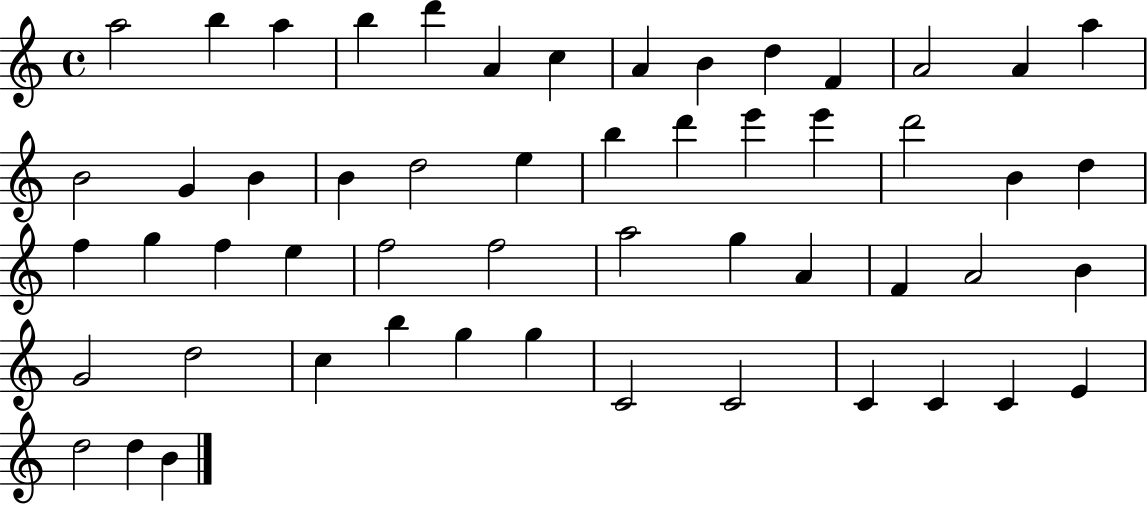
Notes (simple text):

A5/h B5/q A5/q B5/q D6/q A4/q C5/q A4/q B4/q D5/q F4/q A4/h A4/q A5/q B4/h G4/q B4/q B4/q D5/h E5/q B5/q D6/q E6/q E6/q D6/h B4/q D5/q F5/q G5/q F5/q E5/q F5/h F5/h A5/h G5/q A4/q F4/q A4/h B4/q G4/h D5/h C5/q B5/q G5/q G5/q C4/h C4/h C4/q C4/q C4/q E4/q D5/h D5/q B4/q